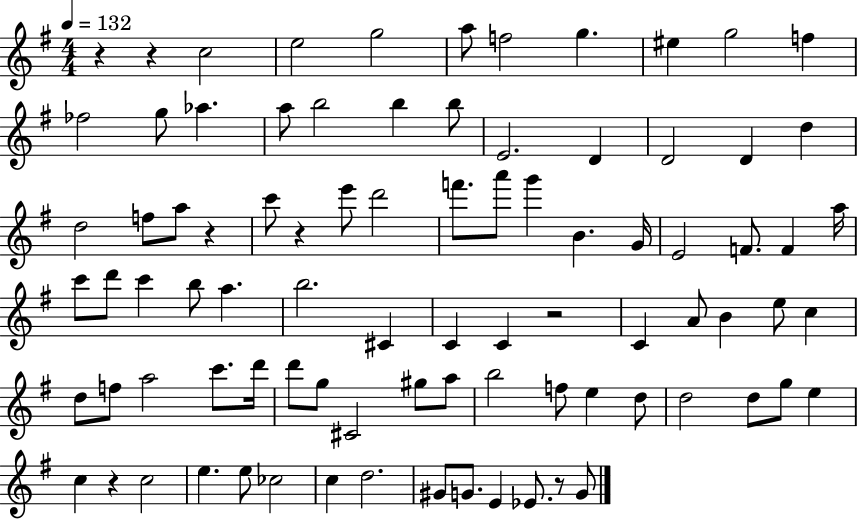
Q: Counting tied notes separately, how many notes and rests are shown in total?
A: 87